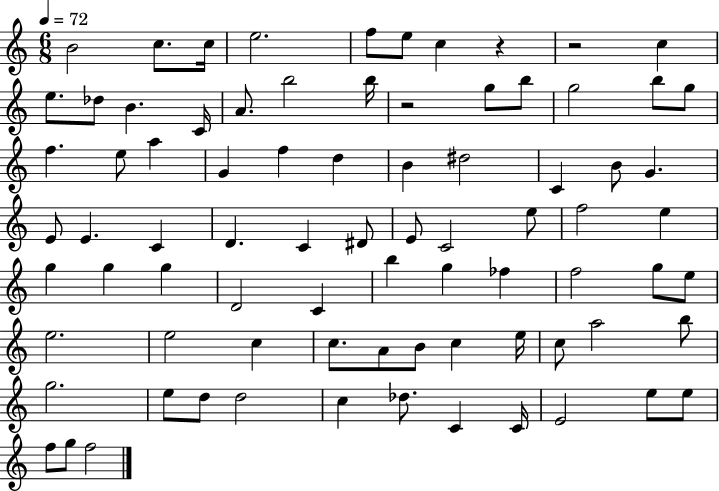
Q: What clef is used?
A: treble